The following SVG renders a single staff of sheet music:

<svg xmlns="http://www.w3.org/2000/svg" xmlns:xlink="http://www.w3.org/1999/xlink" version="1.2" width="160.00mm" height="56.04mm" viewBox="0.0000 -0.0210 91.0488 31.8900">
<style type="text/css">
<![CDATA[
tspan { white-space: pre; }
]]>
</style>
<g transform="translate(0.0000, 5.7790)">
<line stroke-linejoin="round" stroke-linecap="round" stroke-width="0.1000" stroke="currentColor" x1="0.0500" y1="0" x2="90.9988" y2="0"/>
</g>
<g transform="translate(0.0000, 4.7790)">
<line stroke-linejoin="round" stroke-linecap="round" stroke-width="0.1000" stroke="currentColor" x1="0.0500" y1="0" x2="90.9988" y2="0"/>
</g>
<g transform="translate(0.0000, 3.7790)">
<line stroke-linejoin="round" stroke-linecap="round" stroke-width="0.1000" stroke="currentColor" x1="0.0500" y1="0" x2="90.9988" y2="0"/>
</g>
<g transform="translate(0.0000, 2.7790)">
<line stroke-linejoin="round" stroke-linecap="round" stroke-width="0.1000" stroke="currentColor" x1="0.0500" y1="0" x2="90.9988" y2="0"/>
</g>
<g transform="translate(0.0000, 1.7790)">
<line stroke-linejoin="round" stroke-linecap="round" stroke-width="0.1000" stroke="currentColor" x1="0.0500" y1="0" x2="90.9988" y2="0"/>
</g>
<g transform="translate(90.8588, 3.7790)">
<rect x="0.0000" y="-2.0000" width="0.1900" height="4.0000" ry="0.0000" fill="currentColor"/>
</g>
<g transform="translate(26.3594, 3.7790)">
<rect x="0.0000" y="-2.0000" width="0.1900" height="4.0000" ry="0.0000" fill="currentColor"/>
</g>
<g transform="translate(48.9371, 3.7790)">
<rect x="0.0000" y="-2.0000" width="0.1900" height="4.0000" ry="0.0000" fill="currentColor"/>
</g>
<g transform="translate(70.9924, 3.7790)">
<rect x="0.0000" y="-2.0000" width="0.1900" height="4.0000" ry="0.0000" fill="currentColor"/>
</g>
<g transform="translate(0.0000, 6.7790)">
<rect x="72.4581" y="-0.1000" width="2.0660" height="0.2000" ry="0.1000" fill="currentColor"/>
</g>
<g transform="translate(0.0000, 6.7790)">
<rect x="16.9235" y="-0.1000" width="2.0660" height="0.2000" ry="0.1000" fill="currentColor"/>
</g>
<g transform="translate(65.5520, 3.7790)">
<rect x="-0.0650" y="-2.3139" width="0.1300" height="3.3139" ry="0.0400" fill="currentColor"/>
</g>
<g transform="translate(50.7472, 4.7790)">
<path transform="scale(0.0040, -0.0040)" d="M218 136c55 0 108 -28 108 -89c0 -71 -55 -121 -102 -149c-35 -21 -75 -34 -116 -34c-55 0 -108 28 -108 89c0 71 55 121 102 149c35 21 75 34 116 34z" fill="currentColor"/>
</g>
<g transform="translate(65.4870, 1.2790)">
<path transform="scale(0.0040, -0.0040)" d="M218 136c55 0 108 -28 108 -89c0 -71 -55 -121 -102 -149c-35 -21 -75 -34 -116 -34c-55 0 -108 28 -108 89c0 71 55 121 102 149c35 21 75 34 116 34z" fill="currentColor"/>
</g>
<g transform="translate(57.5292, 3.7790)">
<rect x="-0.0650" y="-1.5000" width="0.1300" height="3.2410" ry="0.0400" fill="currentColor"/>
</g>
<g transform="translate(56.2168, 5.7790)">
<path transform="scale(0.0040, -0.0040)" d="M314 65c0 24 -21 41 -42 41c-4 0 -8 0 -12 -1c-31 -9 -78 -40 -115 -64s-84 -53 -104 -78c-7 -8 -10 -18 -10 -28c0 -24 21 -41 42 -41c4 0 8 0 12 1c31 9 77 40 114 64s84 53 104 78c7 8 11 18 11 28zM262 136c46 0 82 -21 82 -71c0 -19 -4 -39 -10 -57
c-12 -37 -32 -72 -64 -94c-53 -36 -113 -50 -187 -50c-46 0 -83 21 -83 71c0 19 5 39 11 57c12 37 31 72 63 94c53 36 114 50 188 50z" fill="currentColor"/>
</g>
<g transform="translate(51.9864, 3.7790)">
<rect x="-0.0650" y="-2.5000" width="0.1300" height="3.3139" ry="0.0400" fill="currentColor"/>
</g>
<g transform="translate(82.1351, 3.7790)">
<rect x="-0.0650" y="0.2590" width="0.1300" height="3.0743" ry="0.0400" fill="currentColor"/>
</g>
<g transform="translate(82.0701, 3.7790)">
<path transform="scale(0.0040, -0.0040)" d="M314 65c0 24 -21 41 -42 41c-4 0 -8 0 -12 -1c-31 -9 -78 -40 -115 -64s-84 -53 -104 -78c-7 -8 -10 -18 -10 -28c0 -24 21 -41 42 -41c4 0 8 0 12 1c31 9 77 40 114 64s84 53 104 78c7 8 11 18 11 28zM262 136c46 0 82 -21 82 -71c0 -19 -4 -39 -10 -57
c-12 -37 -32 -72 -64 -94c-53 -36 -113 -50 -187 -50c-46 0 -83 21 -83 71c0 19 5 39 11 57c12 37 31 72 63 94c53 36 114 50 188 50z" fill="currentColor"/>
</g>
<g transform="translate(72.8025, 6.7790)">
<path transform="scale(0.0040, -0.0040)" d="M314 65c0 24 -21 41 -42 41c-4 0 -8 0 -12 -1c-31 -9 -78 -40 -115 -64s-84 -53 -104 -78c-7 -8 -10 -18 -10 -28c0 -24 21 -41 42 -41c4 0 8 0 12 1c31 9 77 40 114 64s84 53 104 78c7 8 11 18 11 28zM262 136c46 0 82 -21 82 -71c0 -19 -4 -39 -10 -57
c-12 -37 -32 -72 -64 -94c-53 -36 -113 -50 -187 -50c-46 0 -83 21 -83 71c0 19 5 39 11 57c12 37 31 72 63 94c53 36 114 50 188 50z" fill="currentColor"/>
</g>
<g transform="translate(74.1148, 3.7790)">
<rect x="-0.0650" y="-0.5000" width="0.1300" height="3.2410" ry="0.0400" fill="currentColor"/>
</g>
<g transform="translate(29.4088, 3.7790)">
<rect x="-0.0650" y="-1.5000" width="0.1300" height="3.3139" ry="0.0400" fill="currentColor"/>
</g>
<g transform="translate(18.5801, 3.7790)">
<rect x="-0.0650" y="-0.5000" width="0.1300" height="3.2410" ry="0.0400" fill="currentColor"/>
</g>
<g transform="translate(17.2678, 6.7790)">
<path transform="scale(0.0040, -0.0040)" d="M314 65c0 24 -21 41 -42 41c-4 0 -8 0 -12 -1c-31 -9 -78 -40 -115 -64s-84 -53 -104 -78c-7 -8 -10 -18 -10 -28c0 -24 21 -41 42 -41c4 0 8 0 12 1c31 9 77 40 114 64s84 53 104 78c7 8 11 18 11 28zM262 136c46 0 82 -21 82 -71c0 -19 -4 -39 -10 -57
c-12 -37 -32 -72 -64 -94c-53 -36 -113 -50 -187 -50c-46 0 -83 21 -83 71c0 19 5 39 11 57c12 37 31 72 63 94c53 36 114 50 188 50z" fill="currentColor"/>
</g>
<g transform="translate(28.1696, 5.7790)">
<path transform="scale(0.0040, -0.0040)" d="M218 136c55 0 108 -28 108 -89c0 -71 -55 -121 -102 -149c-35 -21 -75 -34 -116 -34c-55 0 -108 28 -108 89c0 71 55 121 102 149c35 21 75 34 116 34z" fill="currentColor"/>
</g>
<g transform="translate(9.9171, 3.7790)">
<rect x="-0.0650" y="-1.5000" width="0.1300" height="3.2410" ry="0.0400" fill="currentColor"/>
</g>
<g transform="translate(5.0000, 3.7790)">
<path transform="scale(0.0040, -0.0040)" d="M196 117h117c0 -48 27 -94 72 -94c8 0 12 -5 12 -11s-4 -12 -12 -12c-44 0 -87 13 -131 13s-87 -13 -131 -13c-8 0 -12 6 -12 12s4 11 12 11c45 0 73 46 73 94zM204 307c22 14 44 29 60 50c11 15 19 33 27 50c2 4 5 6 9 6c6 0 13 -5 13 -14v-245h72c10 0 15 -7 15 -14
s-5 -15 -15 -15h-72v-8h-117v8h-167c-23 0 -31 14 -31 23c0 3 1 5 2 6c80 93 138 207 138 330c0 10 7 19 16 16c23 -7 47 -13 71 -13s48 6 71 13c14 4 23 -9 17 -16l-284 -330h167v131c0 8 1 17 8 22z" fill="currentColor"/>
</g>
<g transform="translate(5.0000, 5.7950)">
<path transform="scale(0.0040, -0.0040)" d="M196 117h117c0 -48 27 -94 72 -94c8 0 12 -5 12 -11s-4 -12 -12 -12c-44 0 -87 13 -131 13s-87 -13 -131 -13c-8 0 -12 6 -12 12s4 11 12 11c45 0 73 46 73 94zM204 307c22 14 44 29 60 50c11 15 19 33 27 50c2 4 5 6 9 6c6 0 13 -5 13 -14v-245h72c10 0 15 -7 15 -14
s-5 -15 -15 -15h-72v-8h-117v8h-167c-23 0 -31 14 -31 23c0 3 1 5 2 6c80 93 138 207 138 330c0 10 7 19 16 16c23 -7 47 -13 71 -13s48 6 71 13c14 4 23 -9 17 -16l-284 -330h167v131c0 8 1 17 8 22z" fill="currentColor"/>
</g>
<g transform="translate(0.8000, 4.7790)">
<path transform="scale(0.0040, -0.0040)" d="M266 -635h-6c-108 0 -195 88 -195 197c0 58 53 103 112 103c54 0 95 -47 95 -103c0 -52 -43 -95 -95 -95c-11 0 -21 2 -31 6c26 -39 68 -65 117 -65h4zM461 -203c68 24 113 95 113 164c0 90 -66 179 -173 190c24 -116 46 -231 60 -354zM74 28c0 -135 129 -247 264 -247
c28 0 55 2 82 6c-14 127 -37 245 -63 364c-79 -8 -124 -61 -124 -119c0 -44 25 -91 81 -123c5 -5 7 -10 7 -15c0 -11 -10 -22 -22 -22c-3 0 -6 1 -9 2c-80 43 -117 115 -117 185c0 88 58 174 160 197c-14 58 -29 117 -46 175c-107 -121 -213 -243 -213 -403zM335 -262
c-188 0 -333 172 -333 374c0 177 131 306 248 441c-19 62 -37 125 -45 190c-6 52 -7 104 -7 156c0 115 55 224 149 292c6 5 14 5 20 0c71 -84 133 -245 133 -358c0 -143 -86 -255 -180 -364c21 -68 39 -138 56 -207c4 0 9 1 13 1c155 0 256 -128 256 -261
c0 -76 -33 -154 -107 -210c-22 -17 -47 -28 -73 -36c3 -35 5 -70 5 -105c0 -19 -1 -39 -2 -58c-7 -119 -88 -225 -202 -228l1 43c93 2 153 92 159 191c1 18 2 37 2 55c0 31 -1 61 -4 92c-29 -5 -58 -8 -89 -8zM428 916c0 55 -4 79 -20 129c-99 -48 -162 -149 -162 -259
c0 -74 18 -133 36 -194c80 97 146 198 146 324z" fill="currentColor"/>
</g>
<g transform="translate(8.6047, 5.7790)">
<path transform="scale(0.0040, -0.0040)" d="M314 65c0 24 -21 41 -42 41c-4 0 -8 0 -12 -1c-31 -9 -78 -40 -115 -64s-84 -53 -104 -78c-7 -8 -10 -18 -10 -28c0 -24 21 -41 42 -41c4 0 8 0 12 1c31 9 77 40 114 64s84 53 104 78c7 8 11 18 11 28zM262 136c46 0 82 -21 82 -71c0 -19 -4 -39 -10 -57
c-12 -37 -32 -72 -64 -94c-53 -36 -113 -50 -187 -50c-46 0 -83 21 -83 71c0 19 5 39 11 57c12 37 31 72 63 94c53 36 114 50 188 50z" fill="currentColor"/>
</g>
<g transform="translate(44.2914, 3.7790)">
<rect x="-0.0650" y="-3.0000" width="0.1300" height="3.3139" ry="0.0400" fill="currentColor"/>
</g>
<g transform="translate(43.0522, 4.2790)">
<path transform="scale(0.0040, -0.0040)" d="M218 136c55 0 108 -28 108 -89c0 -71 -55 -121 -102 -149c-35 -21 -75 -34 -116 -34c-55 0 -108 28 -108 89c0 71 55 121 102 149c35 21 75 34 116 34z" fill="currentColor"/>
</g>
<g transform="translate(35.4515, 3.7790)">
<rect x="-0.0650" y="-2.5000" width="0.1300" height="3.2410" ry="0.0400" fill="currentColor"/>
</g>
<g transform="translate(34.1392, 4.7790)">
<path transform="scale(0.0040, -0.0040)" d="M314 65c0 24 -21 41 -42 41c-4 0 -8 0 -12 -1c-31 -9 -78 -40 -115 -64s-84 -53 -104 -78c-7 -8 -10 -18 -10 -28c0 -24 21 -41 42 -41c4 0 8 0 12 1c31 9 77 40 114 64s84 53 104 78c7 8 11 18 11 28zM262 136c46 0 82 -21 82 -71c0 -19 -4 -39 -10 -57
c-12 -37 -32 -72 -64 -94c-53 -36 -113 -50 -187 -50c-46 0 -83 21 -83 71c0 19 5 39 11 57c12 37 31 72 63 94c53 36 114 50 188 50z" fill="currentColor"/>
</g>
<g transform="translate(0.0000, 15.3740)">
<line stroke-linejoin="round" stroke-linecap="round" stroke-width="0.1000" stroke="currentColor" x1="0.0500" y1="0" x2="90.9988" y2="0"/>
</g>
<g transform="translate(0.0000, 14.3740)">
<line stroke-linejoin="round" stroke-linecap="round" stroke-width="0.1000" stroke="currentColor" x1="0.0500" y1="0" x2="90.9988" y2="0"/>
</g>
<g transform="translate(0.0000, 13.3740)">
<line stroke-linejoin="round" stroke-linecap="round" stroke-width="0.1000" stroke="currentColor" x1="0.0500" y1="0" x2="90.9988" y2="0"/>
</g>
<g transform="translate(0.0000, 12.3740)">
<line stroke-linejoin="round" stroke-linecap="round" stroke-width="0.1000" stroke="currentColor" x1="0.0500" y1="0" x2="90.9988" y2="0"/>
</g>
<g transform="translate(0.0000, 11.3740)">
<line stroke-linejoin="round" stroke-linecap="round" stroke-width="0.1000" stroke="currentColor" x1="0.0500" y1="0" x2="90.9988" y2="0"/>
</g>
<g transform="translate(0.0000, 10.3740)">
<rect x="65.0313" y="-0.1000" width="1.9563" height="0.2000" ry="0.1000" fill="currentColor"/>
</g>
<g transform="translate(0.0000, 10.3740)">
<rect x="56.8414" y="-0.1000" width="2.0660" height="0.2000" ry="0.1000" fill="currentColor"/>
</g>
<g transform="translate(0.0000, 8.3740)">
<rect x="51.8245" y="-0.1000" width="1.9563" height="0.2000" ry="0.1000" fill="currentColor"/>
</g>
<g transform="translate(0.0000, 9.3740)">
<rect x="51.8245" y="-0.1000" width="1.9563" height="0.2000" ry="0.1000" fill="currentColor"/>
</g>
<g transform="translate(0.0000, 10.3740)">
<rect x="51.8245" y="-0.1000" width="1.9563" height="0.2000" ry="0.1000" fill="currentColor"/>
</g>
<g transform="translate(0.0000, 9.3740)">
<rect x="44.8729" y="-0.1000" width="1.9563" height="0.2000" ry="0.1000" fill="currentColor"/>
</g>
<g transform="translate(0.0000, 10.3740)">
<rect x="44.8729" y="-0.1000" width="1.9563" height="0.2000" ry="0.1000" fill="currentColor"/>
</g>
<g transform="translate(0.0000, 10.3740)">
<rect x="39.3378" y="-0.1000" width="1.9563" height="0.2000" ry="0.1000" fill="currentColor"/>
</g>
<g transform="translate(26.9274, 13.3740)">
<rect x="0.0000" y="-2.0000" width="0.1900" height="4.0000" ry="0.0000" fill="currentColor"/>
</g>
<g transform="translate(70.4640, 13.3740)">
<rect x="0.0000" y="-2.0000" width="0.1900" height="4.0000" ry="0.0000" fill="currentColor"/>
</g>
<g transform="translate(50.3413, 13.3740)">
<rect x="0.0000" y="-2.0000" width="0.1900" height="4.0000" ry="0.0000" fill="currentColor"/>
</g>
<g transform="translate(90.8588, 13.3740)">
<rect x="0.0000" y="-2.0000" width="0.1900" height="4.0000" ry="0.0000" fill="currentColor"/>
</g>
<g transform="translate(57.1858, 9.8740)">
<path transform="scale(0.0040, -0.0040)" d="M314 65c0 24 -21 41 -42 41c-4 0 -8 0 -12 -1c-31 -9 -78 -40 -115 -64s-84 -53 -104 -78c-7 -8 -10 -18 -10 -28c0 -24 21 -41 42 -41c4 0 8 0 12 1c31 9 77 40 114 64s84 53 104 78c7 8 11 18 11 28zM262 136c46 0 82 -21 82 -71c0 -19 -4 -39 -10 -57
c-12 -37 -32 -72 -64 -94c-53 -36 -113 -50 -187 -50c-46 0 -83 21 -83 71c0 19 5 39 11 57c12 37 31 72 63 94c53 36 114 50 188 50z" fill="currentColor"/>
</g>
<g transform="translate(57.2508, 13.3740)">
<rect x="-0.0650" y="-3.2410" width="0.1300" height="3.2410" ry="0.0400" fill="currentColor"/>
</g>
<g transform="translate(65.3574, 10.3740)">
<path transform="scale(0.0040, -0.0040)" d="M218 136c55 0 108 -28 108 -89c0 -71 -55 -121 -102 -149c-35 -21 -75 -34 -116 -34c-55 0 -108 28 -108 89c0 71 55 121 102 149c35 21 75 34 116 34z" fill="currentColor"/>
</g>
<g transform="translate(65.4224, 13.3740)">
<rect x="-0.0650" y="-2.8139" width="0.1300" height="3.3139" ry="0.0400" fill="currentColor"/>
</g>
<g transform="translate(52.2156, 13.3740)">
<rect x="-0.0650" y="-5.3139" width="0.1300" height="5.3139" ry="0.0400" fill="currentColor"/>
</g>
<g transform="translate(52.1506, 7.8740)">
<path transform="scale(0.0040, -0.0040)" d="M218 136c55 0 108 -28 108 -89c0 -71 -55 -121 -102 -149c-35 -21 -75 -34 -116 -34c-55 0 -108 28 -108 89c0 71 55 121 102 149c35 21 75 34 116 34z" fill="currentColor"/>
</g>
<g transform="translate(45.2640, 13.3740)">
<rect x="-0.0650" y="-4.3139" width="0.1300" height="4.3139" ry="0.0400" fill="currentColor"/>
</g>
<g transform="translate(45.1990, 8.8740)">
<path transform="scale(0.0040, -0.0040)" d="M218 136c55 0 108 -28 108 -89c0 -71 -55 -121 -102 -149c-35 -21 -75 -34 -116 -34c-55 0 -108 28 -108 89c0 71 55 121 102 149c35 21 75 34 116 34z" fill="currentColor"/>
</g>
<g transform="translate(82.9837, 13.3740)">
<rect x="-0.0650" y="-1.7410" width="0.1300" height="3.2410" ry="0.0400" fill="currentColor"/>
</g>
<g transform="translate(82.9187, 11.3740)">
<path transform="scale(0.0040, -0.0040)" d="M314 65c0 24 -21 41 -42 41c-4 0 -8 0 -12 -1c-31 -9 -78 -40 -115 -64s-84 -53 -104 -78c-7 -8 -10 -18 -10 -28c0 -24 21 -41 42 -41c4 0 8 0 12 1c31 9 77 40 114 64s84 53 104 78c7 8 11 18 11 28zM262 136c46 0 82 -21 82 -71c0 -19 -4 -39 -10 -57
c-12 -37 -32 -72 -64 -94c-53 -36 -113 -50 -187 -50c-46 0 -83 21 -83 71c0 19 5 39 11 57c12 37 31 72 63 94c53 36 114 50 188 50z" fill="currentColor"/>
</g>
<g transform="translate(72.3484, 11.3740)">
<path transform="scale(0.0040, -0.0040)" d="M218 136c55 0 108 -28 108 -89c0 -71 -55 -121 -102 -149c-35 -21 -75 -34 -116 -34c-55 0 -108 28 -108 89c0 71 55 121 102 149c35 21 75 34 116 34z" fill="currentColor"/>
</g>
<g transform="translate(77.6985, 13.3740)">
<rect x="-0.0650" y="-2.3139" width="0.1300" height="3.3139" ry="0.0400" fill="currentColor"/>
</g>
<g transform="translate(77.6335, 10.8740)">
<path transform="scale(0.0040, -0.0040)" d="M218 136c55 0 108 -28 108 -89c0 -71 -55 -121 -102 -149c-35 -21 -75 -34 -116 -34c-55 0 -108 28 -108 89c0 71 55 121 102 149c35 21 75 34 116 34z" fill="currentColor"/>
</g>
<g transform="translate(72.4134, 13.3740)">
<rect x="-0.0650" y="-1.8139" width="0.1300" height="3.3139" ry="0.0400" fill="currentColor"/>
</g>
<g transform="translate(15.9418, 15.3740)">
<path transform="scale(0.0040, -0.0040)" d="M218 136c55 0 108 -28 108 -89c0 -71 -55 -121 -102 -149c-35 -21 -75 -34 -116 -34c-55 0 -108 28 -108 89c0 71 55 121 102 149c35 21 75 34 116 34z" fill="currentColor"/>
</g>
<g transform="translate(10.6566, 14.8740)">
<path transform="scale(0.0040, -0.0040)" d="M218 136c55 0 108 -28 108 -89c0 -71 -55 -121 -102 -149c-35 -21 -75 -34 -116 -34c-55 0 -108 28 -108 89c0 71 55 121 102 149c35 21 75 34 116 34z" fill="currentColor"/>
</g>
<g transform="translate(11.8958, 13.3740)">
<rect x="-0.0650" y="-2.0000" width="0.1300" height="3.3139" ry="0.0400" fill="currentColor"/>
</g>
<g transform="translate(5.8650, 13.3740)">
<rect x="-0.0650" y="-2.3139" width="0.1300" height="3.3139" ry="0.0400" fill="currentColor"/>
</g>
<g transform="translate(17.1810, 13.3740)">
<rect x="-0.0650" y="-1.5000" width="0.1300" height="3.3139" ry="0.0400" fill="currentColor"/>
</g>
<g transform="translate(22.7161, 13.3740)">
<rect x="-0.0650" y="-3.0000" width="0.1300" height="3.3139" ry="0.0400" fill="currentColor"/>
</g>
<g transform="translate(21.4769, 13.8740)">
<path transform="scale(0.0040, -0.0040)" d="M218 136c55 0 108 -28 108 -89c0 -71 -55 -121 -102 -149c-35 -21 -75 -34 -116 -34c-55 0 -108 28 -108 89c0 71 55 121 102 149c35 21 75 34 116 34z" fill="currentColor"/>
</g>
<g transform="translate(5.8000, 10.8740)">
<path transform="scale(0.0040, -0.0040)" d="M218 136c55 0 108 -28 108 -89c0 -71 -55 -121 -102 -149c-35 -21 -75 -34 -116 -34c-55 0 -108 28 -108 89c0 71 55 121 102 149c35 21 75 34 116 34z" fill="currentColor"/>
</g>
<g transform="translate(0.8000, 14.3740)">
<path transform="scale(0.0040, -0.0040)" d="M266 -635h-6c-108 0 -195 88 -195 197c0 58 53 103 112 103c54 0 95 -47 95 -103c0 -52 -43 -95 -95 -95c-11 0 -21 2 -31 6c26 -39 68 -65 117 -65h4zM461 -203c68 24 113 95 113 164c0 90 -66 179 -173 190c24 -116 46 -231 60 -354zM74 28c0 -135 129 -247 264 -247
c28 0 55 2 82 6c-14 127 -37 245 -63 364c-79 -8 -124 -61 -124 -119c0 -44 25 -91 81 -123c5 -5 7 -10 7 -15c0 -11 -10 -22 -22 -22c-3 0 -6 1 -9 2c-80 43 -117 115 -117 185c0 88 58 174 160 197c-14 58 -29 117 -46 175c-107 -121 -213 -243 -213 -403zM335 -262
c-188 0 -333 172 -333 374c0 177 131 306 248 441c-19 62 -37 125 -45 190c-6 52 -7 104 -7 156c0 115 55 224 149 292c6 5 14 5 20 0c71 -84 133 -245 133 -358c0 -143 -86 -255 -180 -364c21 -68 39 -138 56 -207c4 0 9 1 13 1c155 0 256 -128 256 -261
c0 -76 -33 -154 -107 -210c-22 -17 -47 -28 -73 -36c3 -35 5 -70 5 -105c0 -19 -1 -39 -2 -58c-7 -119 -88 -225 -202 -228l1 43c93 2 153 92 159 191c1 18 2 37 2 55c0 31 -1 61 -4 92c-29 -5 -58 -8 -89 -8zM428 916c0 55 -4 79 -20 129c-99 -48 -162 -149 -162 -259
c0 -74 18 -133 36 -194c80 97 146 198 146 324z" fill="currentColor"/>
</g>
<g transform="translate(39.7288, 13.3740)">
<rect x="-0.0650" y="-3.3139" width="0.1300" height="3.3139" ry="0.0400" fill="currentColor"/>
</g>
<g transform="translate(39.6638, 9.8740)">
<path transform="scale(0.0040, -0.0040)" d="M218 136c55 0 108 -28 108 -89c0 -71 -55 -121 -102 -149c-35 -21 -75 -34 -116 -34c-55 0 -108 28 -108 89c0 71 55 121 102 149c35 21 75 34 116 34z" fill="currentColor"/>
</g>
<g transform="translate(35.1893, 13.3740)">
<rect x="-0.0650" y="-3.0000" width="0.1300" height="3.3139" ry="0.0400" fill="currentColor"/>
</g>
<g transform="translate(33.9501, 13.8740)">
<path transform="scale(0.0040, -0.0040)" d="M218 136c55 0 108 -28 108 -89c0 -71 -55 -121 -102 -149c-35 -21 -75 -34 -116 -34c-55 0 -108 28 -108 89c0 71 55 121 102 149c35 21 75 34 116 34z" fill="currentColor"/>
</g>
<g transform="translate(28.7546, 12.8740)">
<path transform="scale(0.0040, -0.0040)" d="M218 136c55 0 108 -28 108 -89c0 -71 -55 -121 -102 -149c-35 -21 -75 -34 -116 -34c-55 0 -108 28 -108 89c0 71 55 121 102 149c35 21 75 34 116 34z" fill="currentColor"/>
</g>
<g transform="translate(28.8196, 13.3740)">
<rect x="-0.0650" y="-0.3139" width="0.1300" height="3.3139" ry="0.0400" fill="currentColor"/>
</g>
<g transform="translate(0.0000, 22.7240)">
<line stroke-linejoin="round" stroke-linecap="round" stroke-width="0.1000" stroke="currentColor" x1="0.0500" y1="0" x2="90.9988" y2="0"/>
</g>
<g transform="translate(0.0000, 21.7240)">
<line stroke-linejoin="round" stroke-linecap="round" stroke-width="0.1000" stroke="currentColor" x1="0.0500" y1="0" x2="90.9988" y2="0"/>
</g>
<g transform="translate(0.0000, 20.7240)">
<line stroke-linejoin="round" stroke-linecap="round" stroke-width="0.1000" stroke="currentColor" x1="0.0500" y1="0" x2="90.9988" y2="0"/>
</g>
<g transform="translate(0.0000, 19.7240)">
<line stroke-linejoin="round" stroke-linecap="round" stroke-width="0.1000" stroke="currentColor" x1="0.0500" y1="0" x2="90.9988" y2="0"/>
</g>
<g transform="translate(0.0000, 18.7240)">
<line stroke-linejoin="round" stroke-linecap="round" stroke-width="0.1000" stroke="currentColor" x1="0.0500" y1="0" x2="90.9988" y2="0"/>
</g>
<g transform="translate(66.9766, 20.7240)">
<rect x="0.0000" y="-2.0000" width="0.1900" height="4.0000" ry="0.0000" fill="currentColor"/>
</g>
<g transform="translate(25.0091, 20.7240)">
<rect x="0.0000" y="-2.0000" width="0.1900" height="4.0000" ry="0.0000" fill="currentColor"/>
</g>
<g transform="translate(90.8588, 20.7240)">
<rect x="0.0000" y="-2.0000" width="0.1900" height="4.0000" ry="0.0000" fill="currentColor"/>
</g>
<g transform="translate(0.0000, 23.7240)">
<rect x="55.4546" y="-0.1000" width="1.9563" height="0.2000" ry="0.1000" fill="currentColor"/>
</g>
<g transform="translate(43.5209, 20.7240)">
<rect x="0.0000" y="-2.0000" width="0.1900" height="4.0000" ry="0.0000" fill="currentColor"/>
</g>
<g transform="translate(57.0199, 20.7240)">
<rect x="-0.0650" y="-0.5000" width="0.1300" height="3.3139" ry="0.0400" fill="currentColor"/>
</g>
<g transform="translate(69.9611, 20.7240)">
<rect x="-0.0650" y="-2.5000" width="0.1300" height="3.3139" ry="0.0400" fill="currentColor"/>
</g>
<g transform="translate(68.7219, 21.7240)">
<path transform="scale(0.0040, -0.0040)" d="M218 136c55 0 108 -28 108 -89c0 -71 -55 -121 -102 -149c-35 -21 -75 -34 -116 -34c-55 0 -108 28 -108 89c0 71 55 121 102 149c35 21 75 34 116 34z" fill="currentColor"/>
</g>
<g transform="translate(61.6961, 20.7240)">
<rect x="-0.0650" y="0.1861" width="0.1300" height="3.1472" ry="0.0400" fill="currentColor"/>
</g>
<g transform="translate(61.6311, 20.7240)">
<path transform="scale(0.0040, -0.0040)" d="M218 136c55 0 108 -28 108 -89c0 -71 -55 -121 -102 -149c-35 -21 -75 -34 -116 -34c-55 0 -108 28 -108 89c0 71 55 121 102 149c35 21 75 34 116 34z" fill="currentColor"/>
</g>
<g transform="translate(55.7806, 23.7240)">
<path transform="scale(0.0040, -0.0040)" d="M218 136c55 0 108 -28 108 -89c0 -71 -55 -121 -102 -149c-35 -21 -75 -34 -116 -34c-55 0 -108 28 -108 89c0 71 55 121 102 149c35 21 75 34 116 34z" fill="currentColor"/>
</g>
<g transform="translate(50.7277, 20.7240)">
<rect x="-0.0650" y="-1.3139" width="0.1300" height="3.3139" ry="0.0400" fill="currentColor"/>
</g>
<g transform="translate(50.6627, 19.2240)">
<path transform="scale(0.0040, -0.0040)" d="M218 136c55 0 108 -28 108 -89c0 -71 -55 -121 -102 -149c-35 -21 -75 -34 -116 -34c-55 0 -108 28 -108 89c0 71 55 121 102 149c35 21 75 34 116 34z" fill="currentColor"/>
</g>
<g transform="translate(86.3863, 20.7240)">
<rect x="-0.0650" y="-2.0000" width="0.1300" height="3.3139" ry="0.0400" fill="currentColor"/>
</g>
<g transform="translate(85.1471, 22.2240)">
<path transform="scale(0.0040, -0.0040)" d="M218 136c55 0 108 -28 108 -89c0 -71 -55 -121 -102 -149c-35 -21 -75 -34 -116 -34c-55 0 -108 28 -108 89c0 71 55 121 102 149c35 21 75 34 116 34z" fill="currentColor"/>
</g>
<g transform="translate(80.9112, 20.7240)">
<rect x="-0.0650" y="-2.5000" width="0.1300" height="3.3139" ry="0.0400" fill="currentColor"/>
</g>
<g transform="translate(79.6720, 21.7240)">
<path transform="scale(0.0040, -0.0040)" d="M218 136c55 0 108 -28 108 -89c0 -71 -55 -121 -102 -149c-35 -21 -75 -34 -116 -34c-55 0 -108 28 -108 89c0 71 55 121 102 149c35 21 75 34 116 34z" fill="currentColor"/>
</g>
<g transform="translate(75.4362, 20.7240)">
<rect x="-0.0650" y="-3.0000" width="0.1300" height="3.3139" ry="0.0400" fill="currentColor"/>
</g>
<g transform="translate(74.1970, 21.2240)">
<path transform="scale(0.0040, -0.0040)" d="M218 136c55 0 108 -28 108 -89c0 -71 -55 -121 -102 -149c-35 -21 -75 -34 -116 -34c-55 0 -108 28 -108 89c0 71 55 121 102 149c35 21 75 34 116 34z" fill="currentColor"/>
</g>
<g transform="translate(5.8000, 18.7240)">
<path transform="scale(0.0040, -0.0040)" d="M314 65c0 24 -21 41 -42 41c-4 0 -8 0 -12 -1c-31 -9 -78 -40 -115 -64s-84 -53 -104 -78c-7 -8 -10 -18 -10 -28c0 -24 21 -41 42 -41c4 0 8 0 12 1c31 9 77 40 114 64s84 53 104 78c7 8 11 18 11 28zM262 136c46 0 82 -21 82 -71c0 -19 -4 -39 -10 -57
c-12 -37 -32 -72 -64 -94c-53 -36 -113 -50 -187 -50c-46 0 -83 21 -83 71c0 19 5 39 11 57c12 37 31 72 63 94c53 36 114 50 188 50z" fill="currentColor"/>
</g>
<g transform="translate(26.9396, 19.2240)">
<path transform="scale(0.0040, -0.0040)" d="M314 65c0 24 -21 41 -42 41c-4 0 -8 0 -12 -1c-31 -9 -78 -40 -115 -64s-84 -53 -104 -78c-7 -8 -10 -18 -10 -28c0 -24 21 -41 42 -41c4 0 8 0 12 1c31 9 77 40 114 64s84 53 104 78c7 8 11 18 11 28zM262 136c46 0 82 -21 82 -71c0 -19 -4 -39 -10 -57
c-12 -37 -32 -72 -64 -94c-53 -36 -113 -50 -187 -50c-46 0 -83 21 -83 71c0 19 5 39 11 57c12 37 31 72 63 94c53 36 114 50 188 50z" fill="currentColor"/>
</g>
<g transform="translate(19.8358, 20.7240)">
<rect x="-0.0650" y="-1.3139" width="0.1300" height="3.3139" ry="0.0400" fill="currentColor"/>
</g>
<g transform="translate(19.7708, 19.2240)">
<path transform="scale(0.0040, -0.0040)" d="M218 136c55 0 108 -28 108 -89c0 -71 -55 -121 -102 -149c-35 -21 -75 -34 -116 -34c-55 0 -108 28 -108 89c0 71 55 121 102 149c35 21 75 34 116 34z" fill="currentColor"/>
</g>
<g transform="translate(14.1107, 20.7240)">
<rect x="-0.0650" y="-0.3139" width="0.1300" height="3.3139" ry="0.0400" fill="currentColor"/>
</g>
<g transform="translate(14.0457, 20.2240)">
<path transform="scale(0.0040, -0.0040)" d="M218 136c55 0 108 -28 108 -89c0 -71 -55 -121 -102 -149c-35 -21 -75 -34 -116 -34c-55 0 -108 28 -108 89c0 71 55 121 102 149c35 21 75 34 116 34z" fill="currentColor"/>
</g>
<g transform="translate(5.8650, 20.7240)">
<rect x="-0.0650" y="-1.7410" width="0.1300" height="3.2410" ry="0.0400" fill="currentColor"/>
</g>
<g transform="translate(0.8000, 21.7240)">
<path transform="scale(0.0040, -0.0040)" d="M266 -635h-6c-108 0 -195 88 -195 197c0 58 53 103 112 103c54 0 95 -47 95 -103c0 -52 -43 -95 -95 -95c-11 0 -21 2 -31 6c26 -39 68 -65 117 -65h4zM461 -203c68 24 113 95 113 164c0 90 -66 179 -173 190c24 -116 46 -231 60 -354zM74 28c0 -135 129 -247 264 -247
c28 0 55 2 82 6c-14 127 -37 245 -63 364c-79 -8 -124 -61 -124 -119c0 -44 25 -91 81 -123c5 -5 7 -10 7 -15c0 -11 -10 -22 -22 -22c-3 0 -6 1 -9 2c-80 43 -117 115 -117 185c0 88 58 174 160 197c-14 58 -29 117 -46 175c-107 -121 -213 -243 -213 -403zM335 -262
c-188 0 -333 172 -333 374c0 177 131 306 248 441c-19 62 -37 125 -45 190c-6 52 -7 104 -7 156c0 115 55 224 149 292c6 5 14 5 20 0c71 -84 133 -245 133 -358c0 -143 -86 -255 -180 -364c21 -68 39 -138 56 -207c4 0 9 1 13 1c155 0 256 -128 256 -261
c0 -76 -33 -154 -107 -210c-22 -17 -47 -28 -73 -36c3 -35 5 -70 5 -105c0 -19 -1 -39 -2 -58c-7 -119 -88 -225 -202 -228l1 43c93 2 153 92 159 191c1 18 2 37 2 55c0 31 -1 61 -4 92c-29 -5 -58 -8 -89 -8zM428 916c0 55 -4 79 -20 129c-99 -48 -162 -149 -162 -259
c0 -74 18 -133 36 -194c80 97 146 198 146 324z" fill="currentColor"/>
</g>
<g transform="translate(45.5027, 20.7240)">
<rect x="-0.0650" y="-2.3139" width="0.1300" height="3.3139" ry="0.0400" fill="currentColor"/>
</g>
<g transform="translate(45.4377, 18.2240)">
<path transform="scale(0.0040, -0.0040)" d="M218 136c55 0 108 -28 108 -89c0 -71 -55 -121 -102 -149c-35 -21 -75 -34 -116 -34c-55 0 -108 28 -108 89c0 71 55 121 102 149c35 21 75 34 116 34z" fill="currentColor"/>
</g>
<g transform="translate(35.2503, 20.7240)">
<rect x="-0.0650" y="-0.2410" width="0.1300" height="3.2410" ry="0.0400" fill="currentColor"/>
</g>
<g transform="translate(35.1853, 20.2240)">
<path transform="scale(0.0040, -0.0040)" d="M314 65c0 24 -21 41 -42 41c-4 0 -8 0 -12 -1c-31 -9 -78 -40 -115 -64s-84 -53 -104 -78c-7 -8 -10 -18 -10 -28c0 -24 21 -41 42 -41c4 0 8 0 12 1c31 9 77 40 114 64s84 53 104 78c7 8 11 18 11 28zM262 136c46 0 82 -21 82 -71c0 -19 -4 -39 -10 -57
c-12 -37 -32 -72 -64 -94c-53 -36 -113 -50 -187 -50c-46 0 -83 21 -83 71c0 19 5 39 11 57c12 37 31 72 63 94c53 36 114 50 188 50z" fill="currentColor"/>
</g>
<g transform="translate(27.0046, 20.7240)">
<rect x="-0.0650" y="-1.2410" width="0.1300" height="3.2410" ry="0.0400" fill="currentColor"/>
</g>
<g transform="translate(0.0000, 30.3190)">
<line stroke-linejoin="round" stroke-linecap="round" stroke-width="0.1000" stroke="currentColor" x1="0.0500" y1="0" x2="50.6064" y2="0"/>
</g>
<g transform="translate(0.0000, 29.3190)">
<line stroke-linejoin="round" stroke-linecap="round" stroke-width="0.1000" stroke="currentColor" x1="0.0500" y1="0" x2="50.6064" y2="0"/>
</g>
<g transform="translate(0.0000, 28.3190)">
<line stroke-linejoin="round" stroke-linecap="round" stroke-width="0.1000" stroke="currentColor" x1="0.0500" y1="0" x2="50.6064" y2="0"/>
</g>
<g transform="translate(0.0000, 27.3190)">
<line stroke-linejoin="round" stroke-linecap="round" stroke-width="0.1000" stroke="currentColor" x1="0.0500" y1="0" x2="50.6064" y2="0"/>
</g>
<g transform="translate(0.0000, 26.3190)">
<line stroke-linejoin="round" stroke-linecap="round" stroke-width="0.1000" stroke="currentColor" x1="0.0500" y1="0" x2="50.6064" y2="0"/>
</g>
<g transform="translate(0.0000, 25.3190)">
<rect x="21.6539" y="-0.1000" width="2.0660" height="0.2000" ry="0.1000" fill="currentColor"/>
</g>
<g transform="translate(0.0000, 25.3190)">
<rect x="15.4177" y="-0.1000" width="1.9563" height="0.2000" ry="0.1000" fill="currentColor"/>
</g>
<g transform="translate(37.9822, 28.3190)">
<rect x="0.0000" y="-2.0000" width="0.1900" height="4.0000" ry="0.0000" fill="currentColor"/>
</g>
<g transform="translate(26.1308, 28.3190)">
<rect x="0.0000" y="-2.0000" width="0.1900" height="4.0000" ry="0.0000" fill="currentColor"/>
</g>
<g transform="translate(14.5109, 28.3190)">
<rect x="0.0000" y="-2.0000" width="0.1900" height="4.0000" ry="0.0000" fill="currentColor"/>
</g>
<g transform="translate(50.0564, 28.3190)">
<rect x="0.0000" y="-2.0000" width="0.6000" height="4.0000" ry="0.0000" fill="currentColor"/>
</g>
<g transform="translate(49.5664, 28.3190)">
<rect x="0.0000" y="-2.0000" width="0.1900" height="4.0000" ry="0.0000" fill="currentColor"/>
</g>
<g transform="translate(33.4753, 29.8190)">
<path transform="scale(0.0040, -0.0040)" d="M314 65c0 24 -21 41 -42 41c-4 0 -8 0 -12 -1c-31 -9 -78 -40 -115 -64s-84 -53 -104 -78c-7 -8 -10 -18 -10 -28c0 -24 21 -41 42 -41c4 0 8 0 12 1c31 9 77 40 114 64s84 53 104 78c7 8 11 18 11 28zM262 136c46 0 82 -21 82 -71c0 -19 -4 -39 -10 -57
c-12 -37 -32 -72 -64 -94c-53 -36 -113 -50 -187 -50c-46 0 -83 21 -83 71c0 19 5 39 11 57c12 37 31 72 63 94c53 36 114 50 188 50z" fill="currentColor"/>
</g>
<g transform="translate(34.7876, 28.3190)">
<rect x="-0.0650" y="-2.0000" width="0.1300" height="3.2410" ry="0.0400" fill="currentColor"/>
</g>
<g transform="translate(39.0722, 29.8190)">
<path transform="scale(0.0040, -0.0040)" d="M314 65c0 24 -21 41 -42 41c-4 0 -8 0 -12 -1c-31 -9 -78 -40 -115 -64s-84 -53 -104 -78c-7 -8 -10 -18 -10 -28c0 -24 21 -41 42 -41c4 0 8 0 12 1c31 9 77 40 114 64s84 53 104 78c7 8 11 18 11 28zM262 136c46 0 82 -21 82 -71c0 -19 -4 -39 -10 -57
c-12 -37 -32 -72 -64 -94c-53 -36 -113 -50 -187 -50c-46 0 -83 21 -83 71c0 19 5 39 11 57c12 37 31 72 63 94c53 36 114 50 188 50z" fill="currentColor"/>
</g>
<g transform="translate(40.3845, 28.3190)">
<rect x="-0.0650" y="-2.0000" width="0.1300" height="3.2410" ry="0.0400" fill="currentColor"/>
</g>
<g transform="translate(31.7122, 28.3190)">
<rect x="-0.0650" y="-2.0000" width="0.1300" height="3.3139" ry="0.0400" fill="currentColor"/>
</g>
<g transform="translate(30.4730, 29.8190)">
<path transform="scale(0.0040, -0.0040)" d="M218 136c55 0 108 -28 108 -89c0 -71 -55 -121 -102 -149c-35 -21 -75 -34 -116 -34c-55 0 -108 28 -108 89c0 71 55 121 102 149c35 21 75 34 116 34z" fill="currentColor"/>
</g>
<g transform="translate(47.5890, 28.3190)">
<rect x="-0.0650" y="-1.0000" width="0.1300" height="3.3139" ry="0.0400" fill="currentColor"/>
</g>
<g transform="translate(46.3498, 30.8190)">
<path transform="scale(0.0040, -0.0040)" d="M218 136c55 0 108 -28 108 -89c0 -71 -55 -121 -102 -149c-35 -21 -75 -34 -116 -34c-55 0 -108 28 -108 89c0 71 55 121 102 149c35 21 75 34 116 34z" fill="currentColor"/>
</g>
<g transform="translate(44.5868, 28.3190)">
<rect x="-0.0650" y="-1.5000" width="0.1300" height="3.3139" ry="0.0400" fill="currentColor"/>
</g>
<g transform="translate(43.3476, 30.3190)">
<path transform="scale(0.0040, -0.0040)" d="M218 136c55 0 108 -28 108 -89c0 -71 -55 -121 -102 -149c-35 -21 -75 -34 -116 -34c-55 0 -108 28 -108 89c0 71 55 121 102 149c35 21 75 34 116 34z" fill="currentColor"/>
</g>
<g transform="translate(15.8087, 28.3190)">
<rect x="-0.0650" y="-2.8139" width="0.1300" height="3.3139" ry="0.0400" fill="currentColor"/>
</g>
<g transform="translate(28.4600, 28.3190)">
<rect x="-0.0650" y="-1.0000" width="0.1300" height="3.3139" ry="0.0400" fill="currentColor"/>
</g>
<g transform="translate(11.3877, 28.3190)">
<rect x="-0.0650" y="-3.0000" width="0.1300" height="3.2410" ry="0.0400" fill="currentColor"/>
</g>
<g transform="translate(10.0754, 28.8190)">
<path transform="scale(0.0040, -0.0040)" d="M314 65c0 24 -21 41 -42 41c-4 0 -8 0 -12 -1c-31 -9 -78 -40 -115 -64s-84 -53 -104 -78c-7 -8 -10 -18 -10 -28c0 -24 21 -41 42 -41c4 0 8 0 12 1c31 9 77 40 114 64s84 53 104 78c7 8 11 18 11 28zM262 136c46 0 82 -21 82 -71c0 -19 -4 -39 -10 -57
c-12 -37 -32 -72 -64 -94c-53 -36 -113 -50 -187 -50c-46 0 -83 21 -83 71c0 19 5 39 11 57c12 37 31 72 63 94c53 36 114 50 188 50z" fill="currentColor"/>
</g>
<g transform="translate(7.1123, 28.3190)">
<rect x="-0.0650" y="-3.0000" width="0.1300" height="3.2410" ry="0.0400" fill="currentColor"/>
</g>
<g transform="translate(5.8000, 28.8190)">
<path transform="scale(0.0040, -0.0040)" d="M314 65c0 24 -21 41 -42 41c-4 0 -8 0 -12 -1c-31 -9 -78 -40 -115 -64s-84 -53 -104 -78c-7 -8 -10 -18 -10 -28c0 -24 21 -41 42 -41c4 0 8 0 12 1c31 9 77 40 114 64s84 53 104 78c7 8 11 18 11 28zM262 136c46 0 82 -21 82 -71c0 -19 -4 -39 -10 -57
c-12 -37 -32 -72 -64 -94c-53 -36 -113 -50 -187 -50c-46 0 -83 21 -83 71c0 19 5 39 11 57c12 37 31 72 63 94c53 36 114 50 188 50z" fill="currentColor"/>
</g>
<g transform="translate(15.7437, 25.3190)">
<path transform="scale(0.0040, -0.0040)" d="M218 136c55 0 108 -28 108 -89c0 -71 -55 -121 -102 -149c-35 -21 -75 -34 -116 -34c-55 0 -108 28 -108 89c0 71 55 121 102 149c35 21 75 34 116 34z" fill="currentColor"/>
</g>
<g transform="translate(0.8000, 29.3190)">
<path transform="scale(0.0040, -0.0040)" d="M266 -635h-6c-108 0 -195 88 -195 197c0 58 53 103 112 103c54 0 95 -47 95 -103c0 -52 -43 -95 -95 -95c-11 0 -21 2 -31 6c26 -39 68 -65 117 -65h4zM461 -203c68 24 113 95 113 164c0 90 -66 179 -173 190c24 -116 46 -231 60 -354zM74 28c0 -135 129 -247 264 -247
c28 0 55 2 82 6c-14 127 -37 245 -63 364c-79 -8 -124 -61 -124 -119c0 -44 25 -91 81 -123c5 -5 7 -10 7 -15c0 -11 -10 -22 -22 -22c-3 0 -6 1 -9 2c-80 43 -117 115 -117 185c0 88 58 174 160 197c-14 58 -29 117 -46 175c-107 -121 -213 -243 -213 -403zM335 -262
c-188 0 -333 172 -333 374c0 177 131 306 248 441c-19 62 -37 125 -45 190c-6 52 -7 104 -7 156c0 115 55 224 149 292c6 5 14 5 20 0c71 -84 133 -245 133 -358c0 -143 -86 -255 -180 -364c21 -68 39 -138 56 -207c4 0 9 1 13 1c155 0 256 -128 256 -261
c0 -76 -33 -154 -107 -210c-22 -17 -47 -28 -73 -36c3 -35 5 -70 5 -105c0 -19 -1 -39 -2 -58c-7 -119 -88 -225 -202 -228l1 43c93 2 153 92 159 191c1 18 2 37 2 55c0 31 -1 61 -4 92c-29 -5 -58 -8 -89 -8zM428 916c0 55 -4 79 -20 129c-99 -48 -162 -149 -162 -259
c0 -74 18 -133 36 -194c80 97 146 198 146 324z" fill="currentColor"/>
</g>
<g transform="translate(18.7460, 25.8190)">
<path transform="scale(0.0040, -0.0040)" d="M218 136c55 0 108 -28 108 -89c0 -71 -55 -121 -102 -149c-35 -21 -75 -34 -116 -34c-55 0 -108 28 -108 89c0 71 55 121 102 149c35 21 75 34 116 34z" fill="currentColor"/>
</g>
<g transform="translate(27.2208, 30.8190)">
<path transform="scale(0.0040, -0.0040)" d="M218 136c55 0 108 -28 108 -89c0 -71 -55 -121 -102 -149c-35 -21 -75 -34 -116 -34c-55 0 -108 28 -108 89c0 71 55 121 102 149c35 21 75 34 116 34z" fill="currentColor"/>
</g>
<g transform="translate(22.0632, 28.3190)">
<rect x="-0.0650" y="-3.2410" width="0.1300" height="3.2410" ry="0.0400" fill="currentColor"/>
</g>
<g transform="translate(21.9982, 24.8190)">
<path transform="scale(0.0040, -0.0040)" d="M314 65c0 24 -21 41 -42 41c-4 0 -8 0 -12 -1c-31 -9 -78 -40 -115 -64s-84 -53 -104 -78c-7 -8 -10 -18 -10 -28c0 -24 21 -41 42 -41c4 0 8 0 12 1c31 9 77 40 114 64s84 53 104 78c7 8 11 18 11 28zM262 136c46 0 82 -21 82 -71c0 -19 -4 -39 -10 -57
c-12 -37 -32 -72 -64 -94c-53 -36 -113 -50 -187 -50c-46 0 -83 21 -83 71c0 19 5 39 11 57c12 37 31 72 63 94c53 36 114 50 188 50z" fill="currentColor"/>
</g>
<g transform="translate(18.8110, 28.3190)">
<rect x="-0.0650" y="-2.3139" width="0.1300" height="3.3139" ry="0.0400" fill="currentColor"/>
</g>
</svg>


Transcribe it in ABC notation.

X:1
T:
M:4/4
L:1/8
K:C
E4 C4 | E2 G4 A2 | G2 E4 g2 | C4 B4 |
g2 F2 E2 A2 | c2 A2 b2 d'2 | f'2 b4 a2 | f2 g2 f4 |
f4 c2 e2 | e4 c4 | g2 e2 C2 B2 | G2 A2 G2 F2 |
A4 A4 | a2 g2 b4 | D2 F2 F4 | F4 E2 D2 |]